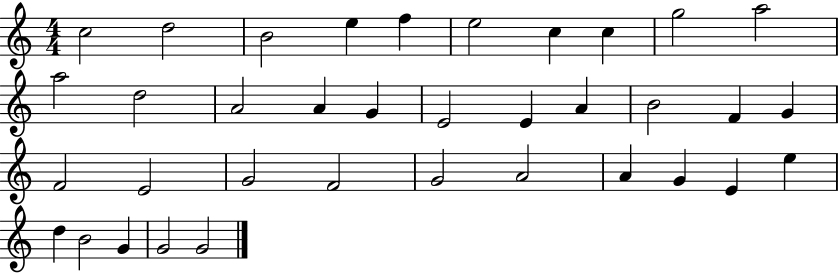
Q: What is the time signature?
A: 4/4